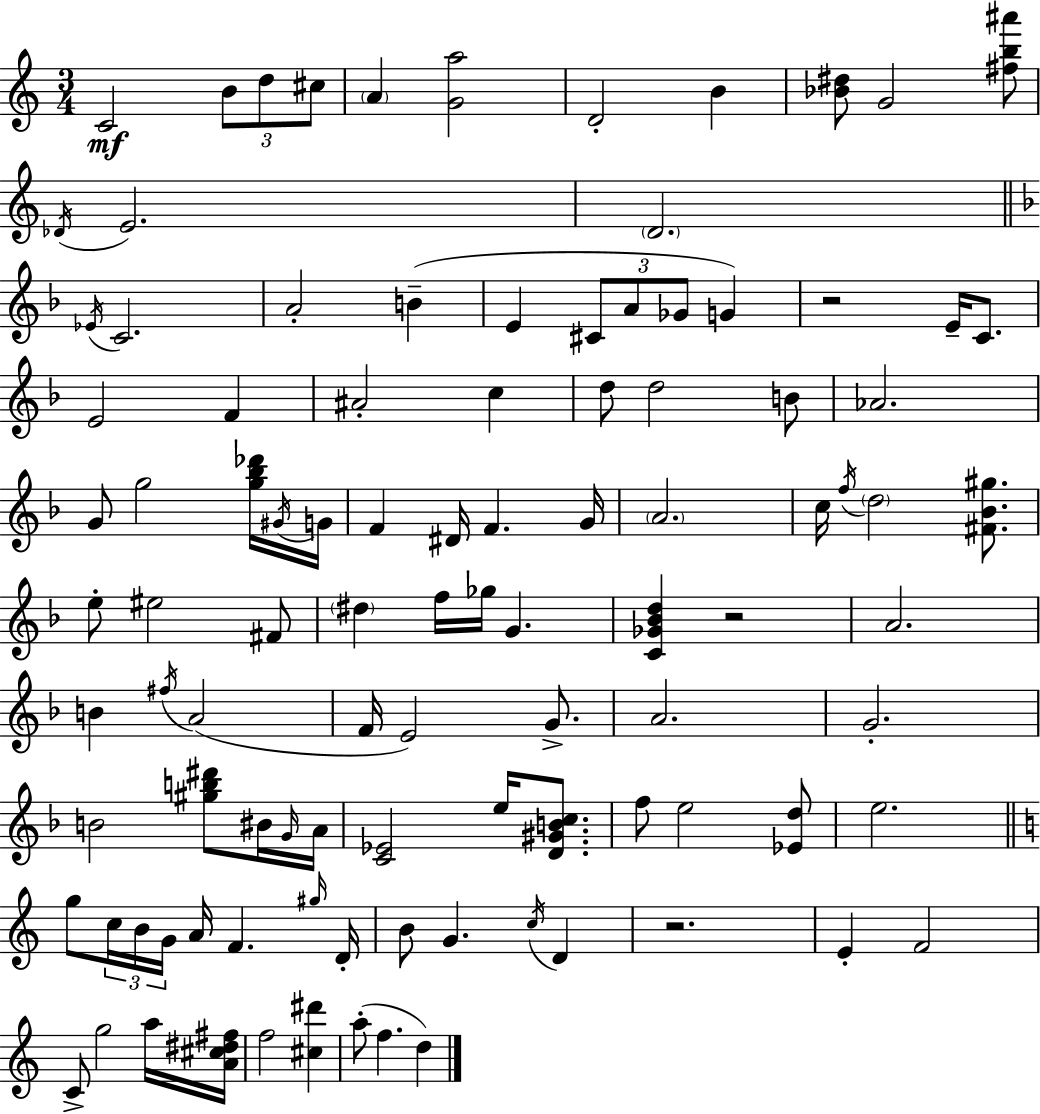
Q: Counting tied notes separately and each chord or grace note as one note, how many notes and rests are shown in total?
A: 102